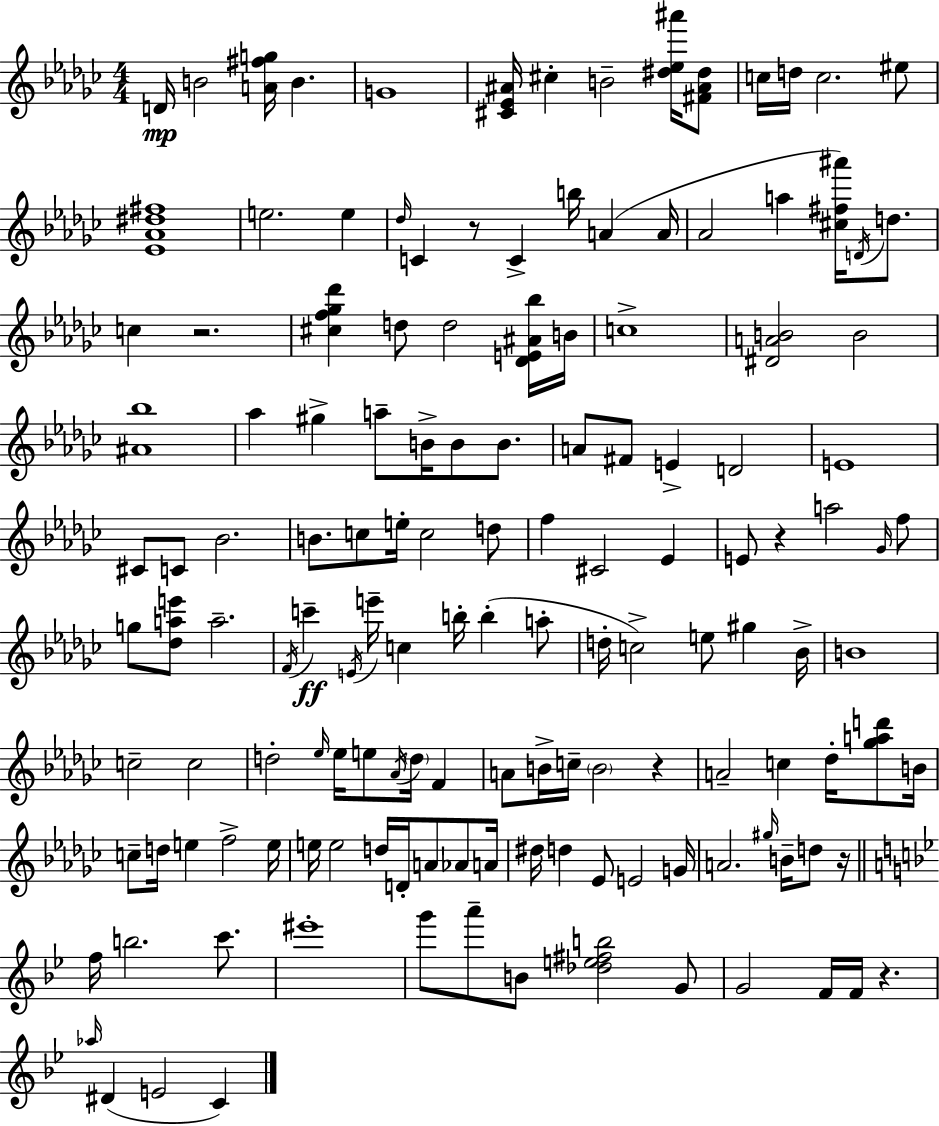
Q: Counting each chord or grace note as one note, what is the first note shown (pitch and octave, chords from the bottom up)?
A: D4